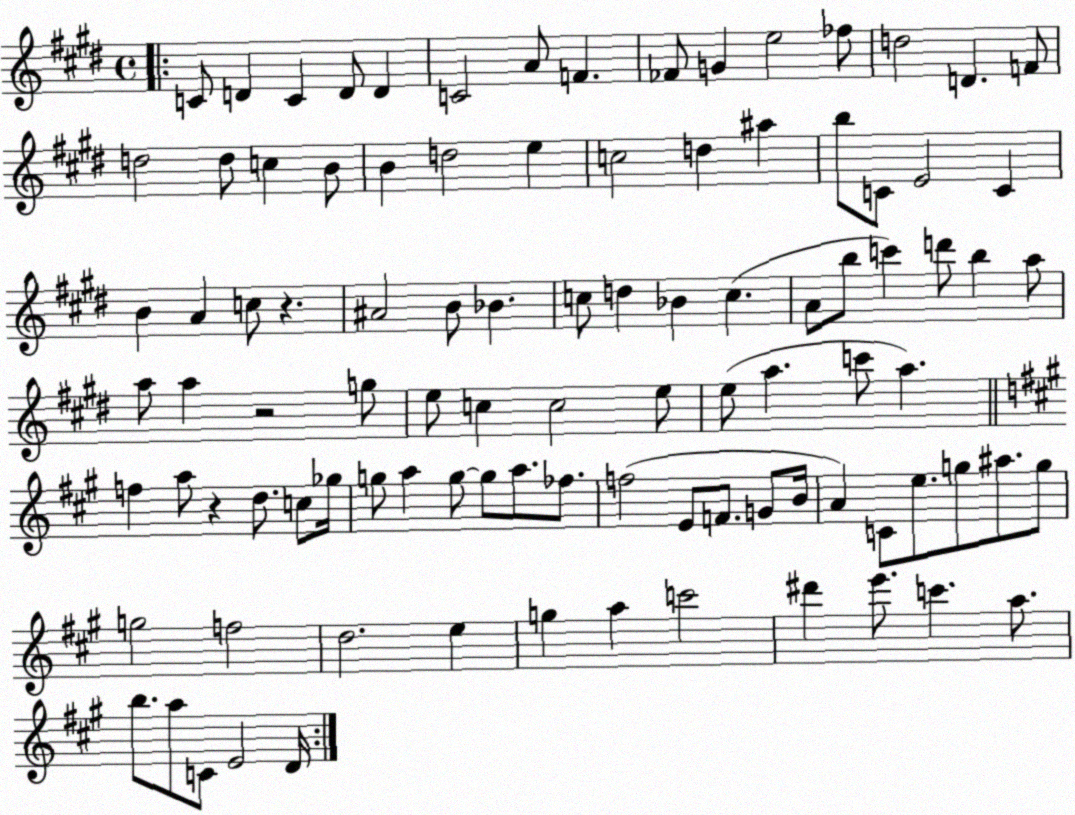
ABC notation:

X:1
T:
M:C
L:1/8
K:E
|: =C =D2 =C2 =D =D2 | =C4 A =F3 | _F =G2 e4 _f | =d4 =D3 =F |
=d4 =d =c2 B | B2 =d4 e2 | =c4 =d2 ^a2 | b =C E4 =C2 |
B2 A2 =c z3 | ^A4 B _B3 | =c =d2 _B2 (=c3 | A b =c'2) =d' b2 a |
a a2 z4 =g | e =c2 =c4 e | (e a3 =c' a3) ||
K:A
=f2 a z2 d3/2 =c _g/2 | =g a2 =g- =g a3/2 _f3/2 | (=f4 E =F3/2 =G B/2 | A2) =C e3/2 =g ^a3/2 =g |
=g4 =f4 | d6 e2 | =g2 a2 =c'4 | ^d'2 e'3/2 =c'3 a3/2 |
b3/2 a =C E4 D/2 :|